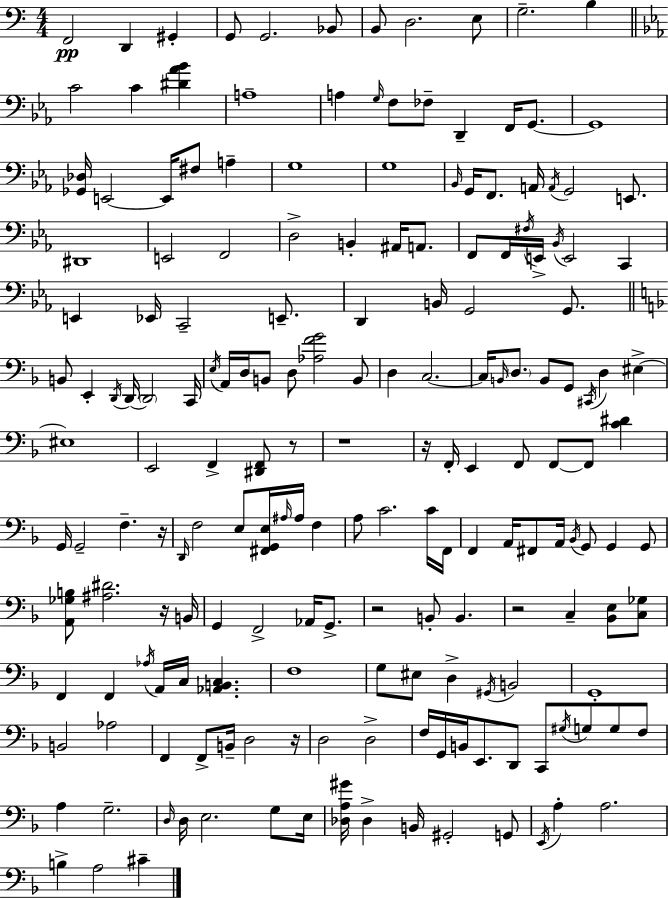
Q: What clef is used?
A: bass